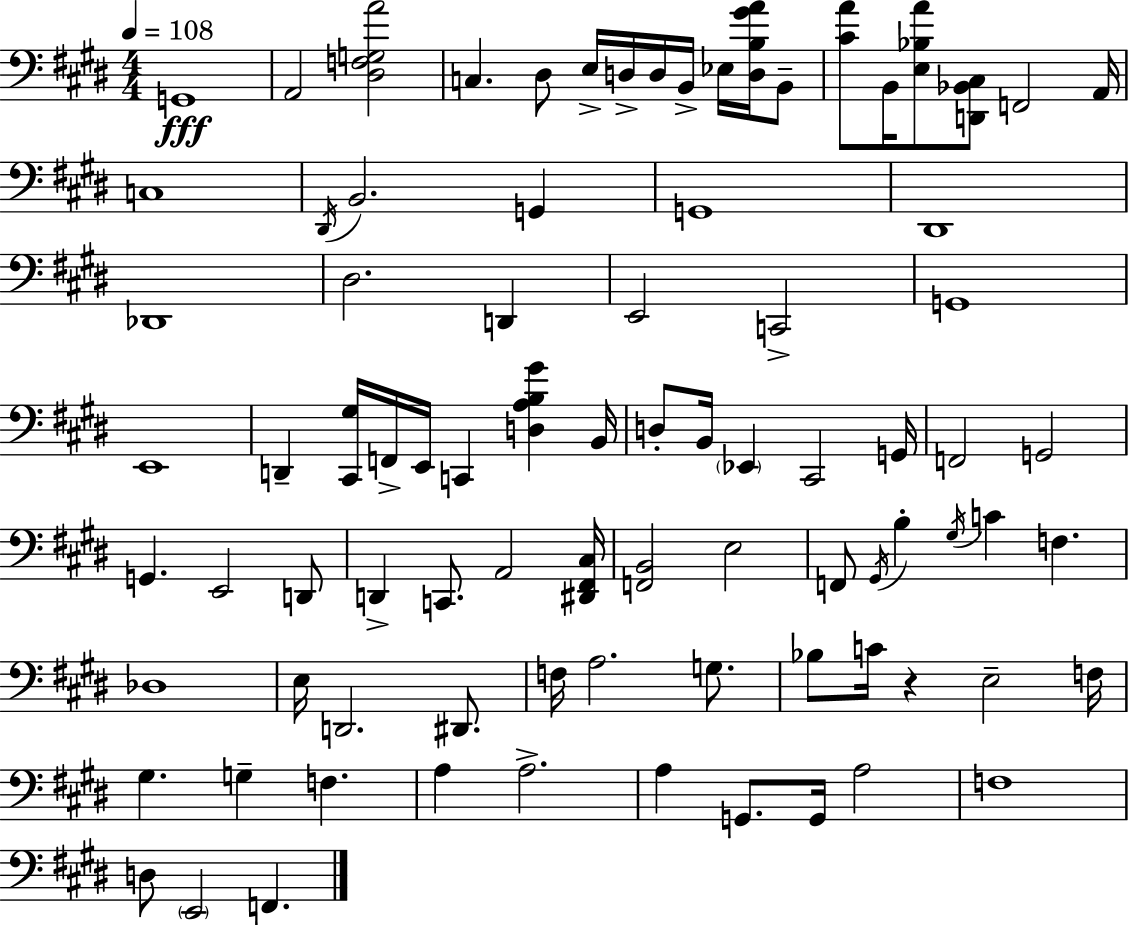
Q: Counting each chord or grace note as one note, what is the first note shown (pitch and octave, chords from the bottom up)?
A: G2